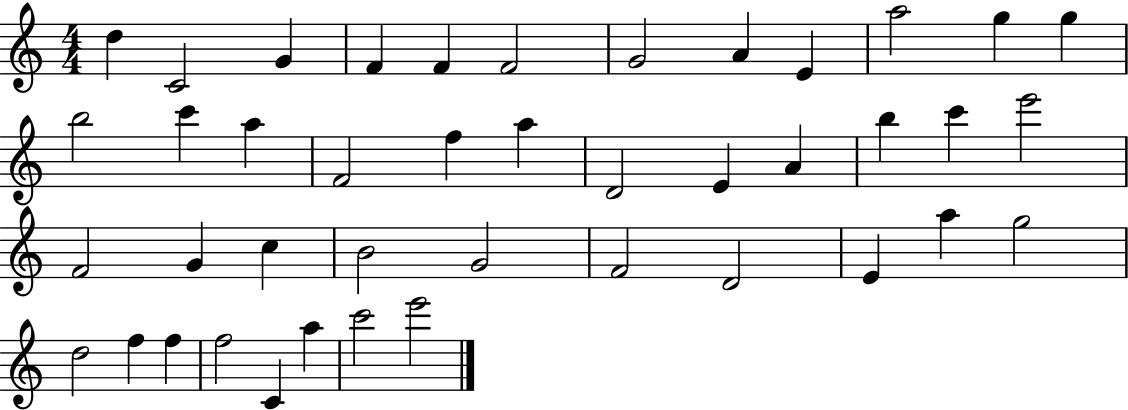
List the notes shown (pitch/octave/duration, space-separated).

D5/q C4/h G4/q F4/q F4/q F4/h G4/h A4/q E4/q A5/h G5/q G5/q B5/h C6/q A5/q F4/h F5/q A5/q D4/h E4/q A4/q B5/q C6/q E6/h F4/h G4/q C5/q B4/h G4/h F4/h D4/h E4/q A5/q G5/h D5/h F5/q F5/q F5/h C4/q A5/q C6/h E6/h